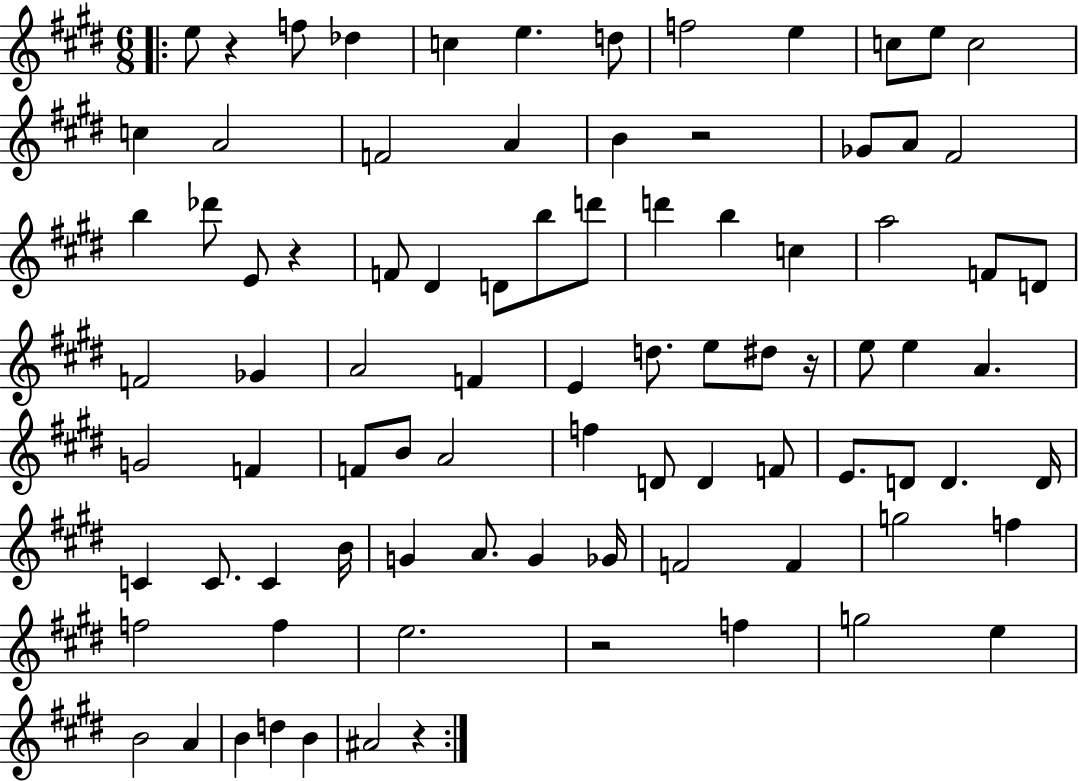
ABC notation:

X:1
T:
M:6/8
L:1/8
K:E
|: e z2 =f _d2 | =c2 e3 =d | =f4 e2 | =c e =c4 |
=c2 A4 | =F4 A2 | B2 z4 | _G A F4 |
b2 _d' E z2 | =F D2 =D b =d' | =d'2 b2 =c2 | a4 =F =D |
=F4 _G2 | A4 =F2 | E2 =d3/2 e ^d z/2 | e e2 A3 |
=G4 =F2 | =F B A4 | =f2 =D =D2 =F | E3/2 =D =D3 =D/2 |
=C2 =C3/2 =C2 B/2 | =G2 A3/2 =G2 _G/2 | =F4 =F2 | =g4 =f2 |
=f4 =f2 | e6 | z4 =f2 | =g4 e2 |
B4 A2 | B2 =d2 B2 | ^A4 z2 :|